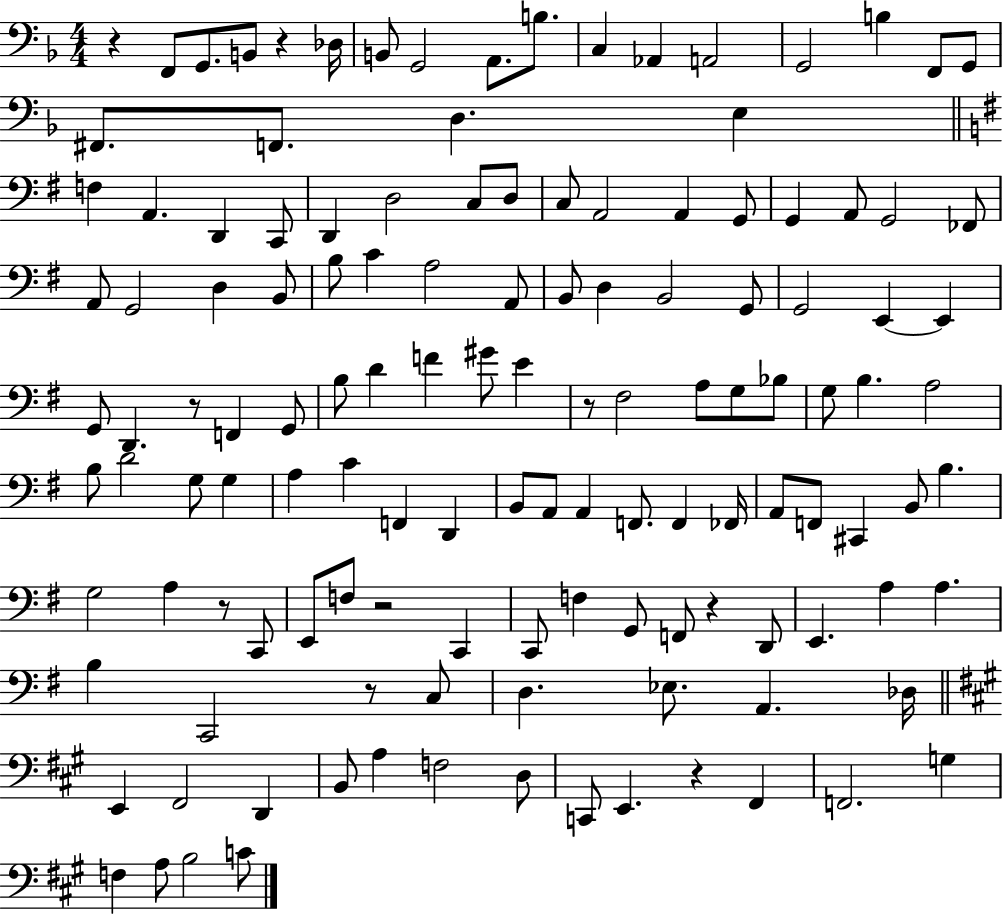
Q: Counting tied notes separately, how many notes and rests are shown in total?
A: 131